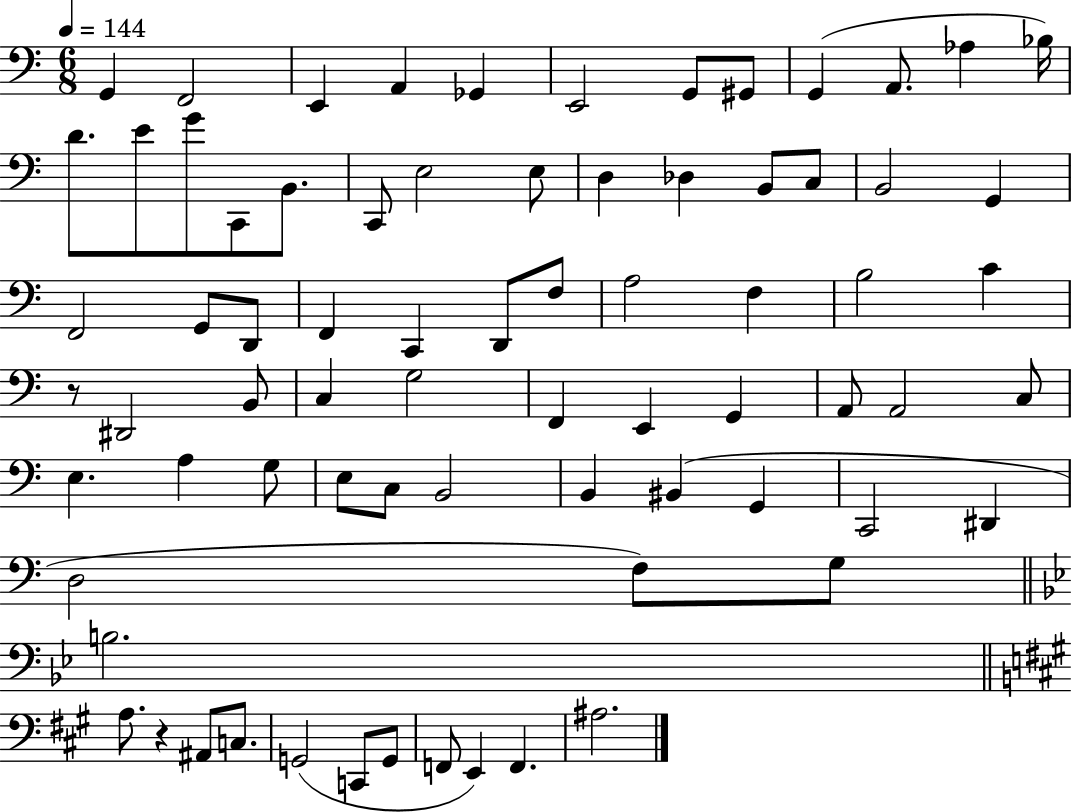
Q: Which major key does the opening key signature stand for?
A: C major